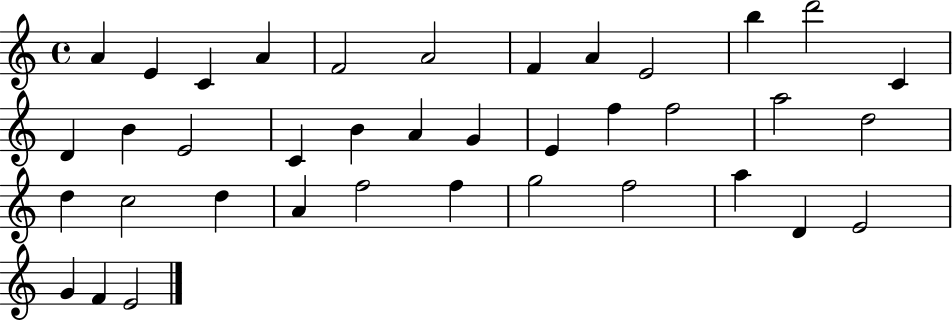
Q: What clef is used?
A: treble